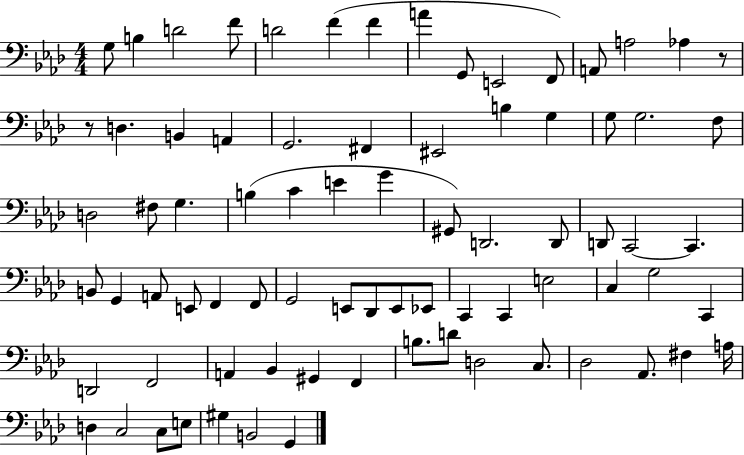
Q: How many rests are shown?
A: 2